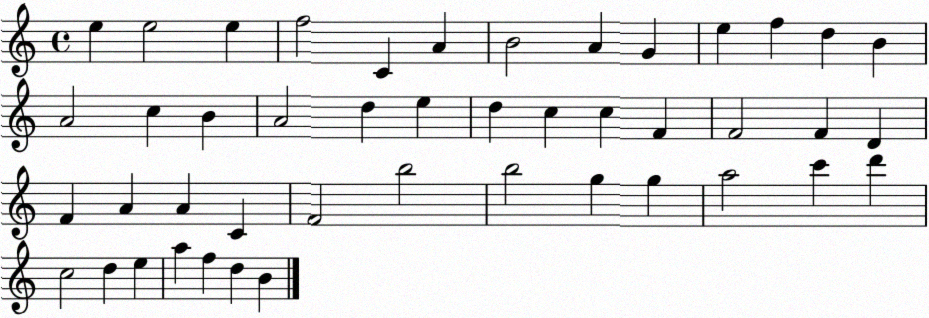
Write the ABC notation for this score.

X:1
T:
M:C
L:1/8
K:C
e2 e4 e2 | f4 C2 A2 | B4 A2 G2 | e2 f2 d2 B2 |
A4 c2 B2 | A4 d2 e2 | d2 c2 c2 F2 | F4 F2 D2 |
F2 A2 A2 C2 | F4 b4 | b4 g2 g2 | a4 c'2 d'2 |
c4 d2 e2 | a2 f2 d2 B2 |]